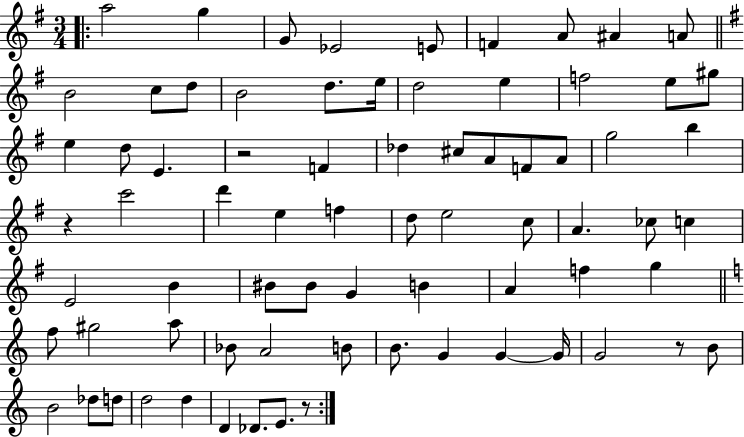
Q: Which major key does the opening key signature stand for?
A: G major